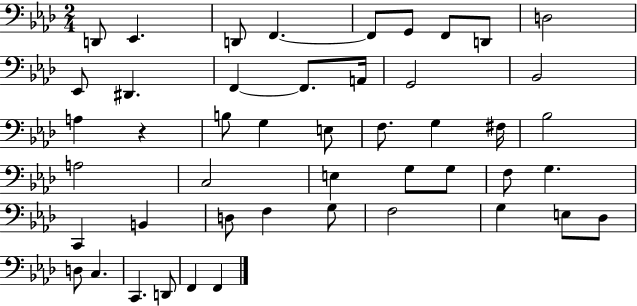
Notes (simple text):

D2/e Eb2/q. D2/e F2/q. F2/e G2/e F2/e D2/e D3/h Eb2/e D#2/q. F2/q F2/e. A2/s G2/h Bb2/h A3/q R/q B3/e G3/q E3/e F3/e. G3/q F#3/s Bb3/h A3/h C3/h E3/q G3/e G3/e F3/e G3/q. C2/q B2/q D3/e F3/q G3/e F3/h G3/q E3/e Db3/e D3/e C3/q. C2/q. D2/e F2/q F2/q